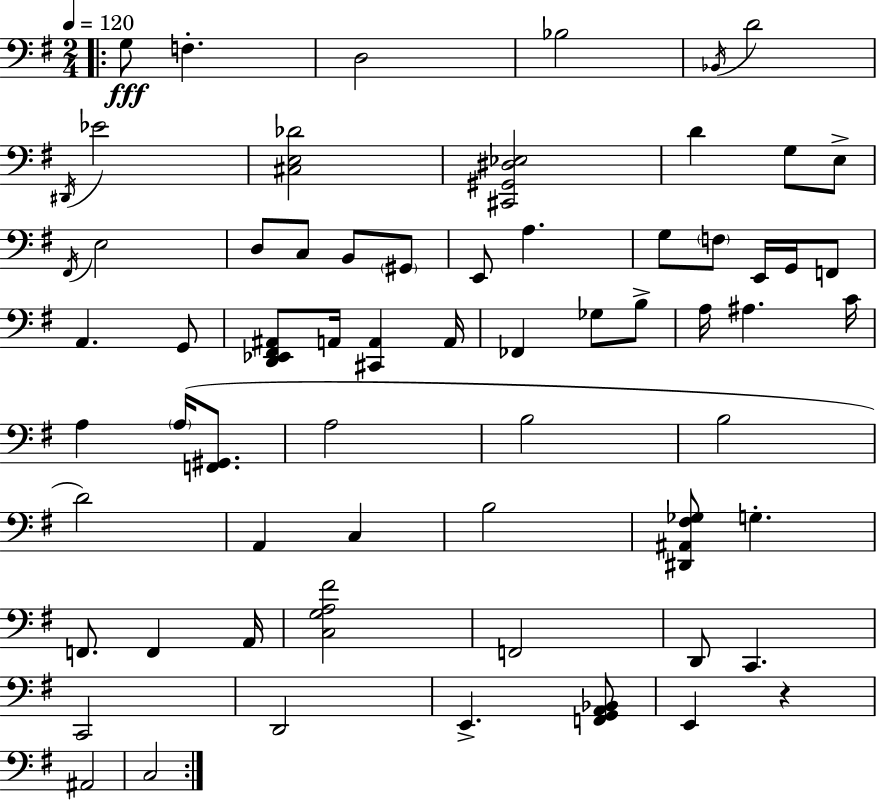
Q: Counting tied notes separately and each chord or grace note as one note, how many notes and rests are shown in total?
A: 65